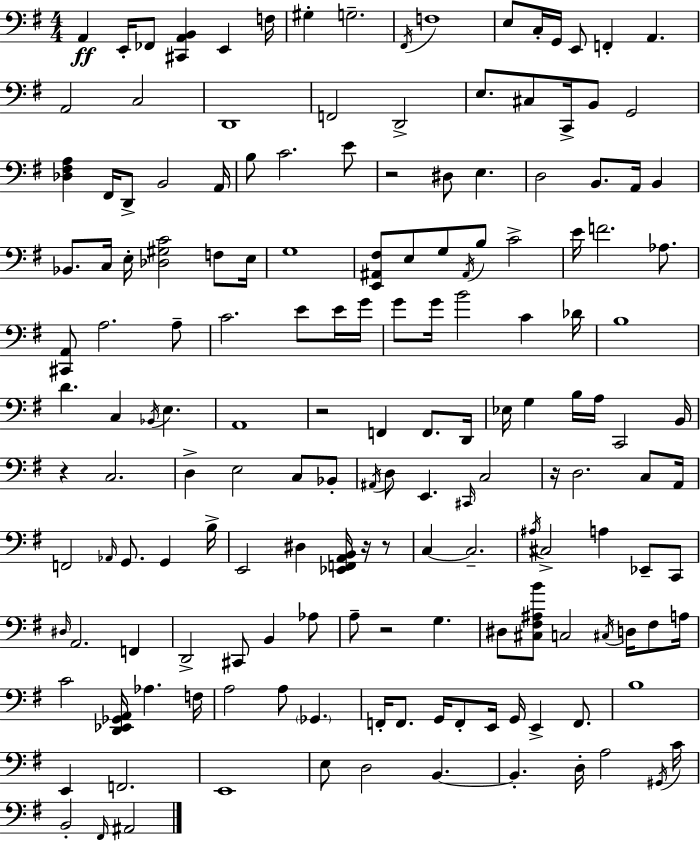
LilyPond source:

{
  \clef bass
  \numericTimeSignature
  \time 4/4
  \key e \minor
  a,4\ff e,16-. fes,8 <cis, a, b,>4 e,4 f16 | gis4-. g2.-- | \acciaccatura { fis,16 } f1 | e8 c16-. g,16 e,8 f,4-. a,4. | \break a,2 c2 | d,1 | f,2 d,2-> | e8. cis8 c,16-> b,8 g,2 | \break <des fis a>4 fis,16 d,8-> b,2 a,16 | b8 c'2. e'8 | r2 dis8 e4. | d2 b,8. a,16 b,4 | \break bes,8. c16 e16-. <des gis c'>2 f8 e16 | g1 | <e, ais, fis>8 e8 g8 \acciaccatura { ais,16 } b8 c'2-> | e'16 f'2. aes8. | \break <cis, a,>8 a2. a8-- | c'2. e'8 e'16 g'16 | g'8 g'16 b'2 c'4 des'16 | b1 | \break d'4. c4 \acciaccatura { bes,16 } e4. | a,1 | r2 f,4 f,8. d,16 | ees16 g4 b16 a16 c,2 b,16 | \break r4 c2. | d4-> e2 c8 bes,8-. | \acciaccatura { ais,16 } d8 e,4. \grace { cis,16 } c2 | r16 d2. c8 a,16 | \break f,2 \grace { aes,16 } g,8. g,4 b16-> | e,2 dis4 <ees, f, a, b,>16 r16 r8 | c4~ c2.-- | \acciaccatura { ais16 } cis2-> a4 ees,8-- c,8 | \break \grace { dis16 } a,2. f,4 | d,2-> cis,8 b,4 aes8 | a8-- r2 g4. | dis8 <cis fis ais b'>8 c2 \acciaccatura { cis16 } d16 fis8 a16 | \break c'2 <d, ees, ges, a,>16 aes4. f16 | a2 a8 \parenthesize ges,4. | f,16-. f,8. g,16 f,8-. e,16 g,16 e,4-> f,8. | b1 | \break e,4 f,2. | e,1 | e8 d2 b,4.~ | b,4.-. d16-. a2 \acciaccatura { gis,16 } c'16 | \break b,2-. \grace { fis,16 } ais,2 | \bar "|."
}